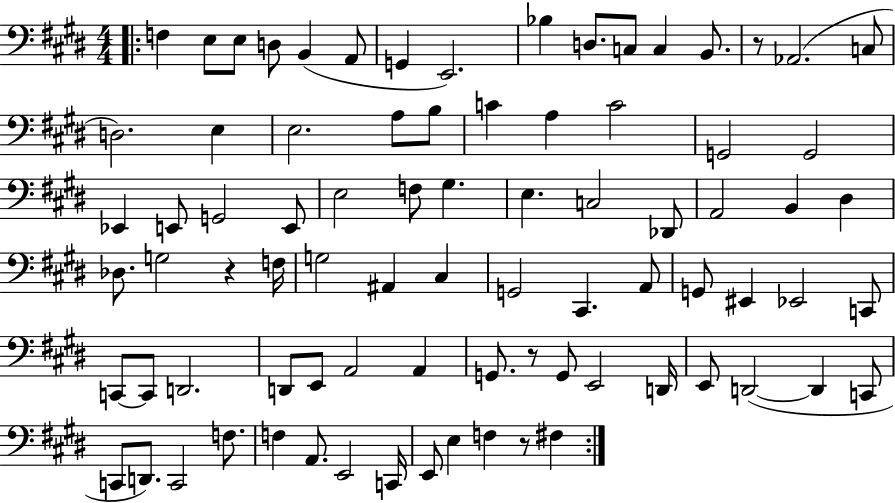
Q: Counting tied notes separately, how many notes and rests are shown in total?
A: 82